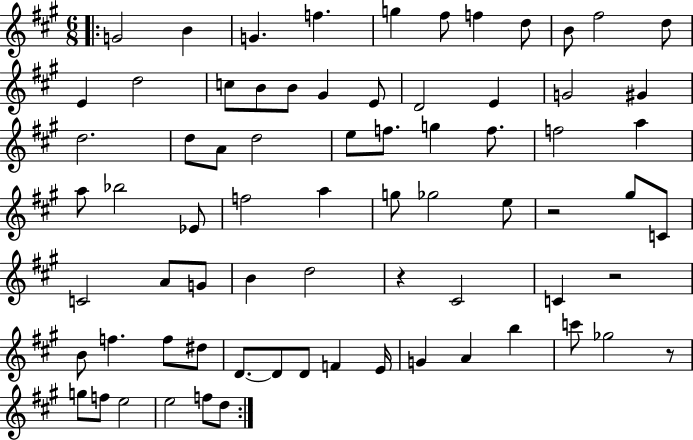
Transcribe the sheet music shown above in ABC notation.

X:1
T:
M:6/8
L:1/8
K:A
|: =G4 B2 | =G3 =f3 | =g2 f =f2 d | B f4 d |
E2 d4 | =c B B G2 E | D4 E2 | =G4 ^G2 |
d6 | d A d4 | e =f3/2 =g2 =f3/2 | =f4 a2 |
a _b4 _E | =f4 a2 | =g _g4 e | z4 g =C |
=C4 A =G | B2 d4 | z2 C4 | =C2 z4 |
B =f3 =f ^d | D3/2- D D =F2 E/2 | =G2 A2 b2 | =c' _g4 z |
=g =f e4 | e4 =f d :|